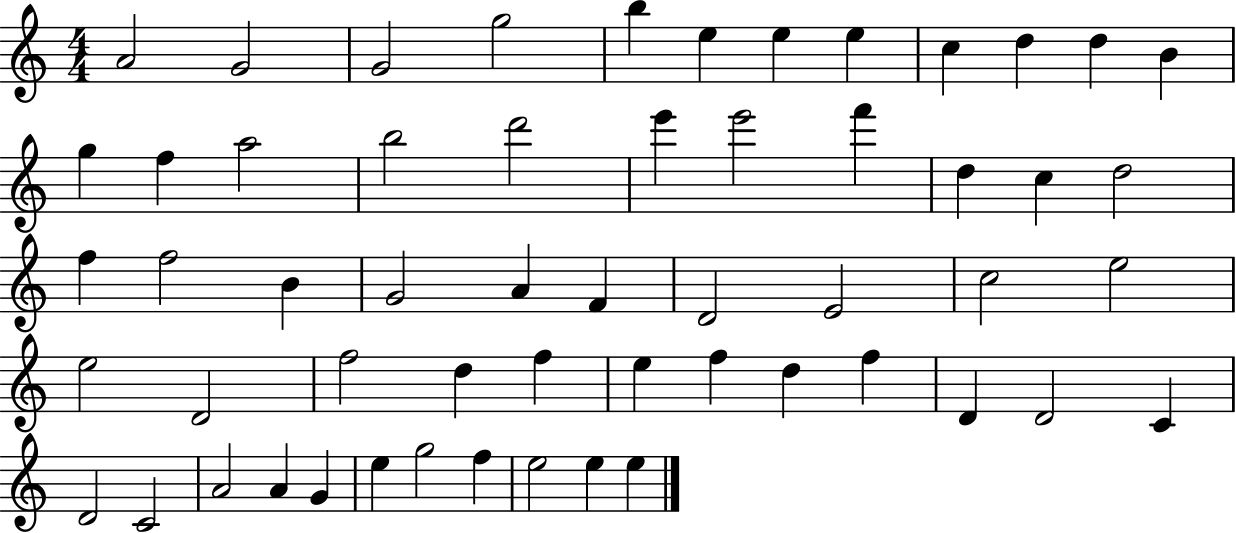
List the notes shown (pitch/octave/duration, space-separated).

A4/h G4/h G4/h G5/h B5/q E5/q E5/q E5/q C5/q D5/q D5/q B4/q G5/q F5/q A5/h B5/h D6/h E6/q E6/h F6/q D5/q C5/q D5/h F5/q F5/h B4/q G4/h A4/q F4/q D4/h E4/h C5/h E5/h E5/h D4/h F5/h D5/q F5/q E5/q F5/q D5/q F5/q D4/q D4/h C4/q D4/h C4/h A4/h A4/q G4/q E5/q G5/h F5/q E5/h E5/q E5/q